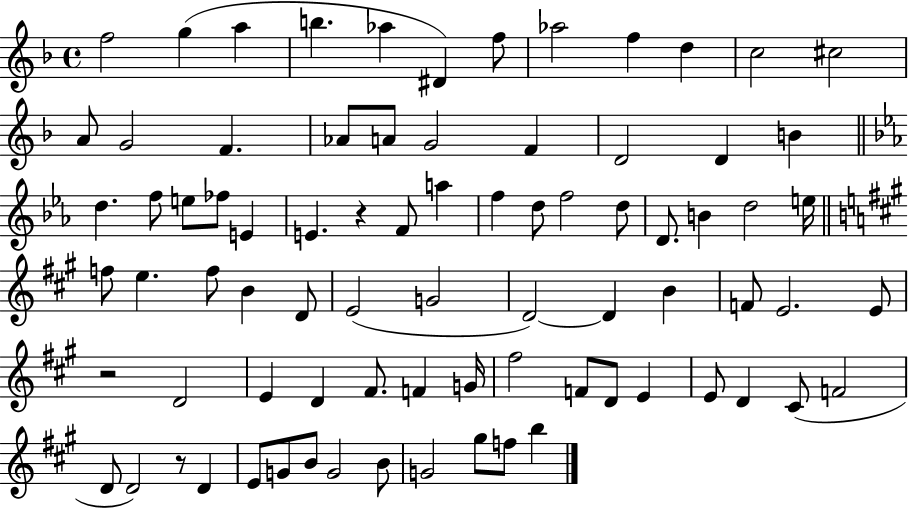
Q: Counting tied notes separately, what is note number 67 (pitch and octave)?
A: D4